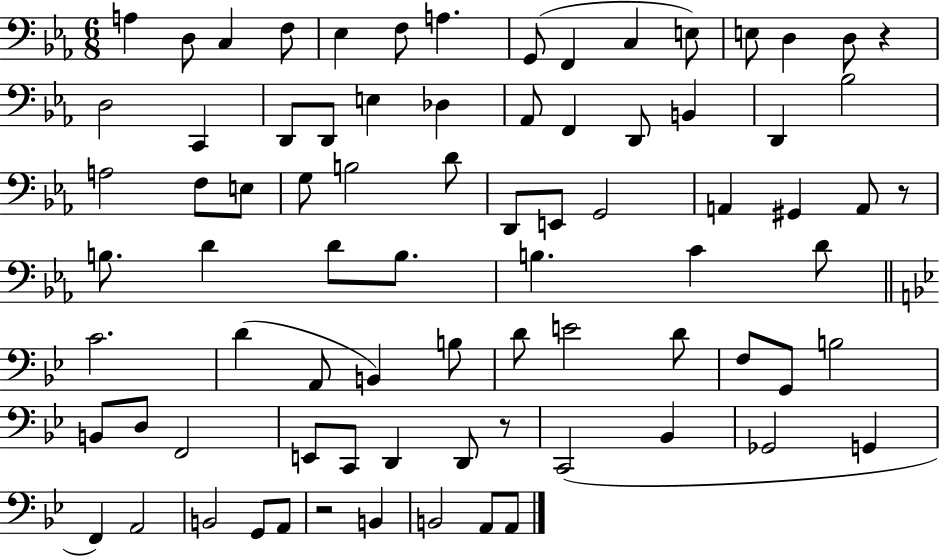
X:1
T:
M:6/8
L:1/8
K:Eb clef=bass
=A,2 D, C,2 F, | E,2 F, =A,3 | (G,, F,,2 C,2 =E,) | =E, D,2 D, z2 |
D,4 C,,2 | D,, D,, =E,2 _D,2 | A,, F,,2 D,, =B,,2 | D,,2 B,4 |
=A,4 F, =E, | G, =B,4 D | D,, =E,, G,,4 | =A,,2 ^G,,2 =A,, z |
=B,3/2 D2 D =B,3/2 | =B,3 C2 D ||
K:Gm clef=bass
C6 | (D2 A,, =B,,2) =B, | D =E4 D | F, G,, =B,4 |
=B,, D, F,,4 | =E,, C,, D,,2 D,, z | (C,,4 B,,2 | _G,,4 =G,,2 |
F,,2) A,,4 | =B,,4 G,, A,, | z4 =B,,2 | =B,,4 A,, A,, |]